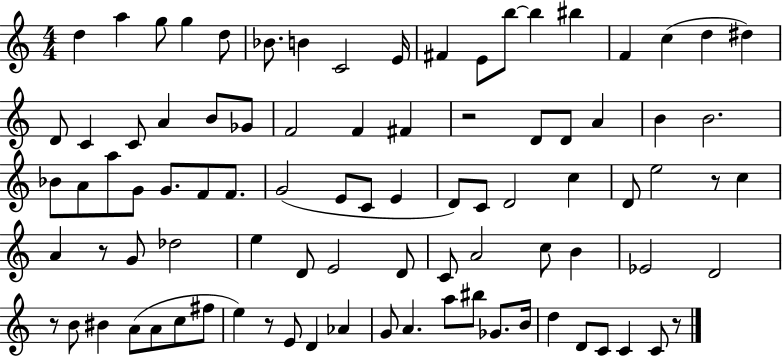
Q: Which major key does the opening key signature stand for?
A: C major